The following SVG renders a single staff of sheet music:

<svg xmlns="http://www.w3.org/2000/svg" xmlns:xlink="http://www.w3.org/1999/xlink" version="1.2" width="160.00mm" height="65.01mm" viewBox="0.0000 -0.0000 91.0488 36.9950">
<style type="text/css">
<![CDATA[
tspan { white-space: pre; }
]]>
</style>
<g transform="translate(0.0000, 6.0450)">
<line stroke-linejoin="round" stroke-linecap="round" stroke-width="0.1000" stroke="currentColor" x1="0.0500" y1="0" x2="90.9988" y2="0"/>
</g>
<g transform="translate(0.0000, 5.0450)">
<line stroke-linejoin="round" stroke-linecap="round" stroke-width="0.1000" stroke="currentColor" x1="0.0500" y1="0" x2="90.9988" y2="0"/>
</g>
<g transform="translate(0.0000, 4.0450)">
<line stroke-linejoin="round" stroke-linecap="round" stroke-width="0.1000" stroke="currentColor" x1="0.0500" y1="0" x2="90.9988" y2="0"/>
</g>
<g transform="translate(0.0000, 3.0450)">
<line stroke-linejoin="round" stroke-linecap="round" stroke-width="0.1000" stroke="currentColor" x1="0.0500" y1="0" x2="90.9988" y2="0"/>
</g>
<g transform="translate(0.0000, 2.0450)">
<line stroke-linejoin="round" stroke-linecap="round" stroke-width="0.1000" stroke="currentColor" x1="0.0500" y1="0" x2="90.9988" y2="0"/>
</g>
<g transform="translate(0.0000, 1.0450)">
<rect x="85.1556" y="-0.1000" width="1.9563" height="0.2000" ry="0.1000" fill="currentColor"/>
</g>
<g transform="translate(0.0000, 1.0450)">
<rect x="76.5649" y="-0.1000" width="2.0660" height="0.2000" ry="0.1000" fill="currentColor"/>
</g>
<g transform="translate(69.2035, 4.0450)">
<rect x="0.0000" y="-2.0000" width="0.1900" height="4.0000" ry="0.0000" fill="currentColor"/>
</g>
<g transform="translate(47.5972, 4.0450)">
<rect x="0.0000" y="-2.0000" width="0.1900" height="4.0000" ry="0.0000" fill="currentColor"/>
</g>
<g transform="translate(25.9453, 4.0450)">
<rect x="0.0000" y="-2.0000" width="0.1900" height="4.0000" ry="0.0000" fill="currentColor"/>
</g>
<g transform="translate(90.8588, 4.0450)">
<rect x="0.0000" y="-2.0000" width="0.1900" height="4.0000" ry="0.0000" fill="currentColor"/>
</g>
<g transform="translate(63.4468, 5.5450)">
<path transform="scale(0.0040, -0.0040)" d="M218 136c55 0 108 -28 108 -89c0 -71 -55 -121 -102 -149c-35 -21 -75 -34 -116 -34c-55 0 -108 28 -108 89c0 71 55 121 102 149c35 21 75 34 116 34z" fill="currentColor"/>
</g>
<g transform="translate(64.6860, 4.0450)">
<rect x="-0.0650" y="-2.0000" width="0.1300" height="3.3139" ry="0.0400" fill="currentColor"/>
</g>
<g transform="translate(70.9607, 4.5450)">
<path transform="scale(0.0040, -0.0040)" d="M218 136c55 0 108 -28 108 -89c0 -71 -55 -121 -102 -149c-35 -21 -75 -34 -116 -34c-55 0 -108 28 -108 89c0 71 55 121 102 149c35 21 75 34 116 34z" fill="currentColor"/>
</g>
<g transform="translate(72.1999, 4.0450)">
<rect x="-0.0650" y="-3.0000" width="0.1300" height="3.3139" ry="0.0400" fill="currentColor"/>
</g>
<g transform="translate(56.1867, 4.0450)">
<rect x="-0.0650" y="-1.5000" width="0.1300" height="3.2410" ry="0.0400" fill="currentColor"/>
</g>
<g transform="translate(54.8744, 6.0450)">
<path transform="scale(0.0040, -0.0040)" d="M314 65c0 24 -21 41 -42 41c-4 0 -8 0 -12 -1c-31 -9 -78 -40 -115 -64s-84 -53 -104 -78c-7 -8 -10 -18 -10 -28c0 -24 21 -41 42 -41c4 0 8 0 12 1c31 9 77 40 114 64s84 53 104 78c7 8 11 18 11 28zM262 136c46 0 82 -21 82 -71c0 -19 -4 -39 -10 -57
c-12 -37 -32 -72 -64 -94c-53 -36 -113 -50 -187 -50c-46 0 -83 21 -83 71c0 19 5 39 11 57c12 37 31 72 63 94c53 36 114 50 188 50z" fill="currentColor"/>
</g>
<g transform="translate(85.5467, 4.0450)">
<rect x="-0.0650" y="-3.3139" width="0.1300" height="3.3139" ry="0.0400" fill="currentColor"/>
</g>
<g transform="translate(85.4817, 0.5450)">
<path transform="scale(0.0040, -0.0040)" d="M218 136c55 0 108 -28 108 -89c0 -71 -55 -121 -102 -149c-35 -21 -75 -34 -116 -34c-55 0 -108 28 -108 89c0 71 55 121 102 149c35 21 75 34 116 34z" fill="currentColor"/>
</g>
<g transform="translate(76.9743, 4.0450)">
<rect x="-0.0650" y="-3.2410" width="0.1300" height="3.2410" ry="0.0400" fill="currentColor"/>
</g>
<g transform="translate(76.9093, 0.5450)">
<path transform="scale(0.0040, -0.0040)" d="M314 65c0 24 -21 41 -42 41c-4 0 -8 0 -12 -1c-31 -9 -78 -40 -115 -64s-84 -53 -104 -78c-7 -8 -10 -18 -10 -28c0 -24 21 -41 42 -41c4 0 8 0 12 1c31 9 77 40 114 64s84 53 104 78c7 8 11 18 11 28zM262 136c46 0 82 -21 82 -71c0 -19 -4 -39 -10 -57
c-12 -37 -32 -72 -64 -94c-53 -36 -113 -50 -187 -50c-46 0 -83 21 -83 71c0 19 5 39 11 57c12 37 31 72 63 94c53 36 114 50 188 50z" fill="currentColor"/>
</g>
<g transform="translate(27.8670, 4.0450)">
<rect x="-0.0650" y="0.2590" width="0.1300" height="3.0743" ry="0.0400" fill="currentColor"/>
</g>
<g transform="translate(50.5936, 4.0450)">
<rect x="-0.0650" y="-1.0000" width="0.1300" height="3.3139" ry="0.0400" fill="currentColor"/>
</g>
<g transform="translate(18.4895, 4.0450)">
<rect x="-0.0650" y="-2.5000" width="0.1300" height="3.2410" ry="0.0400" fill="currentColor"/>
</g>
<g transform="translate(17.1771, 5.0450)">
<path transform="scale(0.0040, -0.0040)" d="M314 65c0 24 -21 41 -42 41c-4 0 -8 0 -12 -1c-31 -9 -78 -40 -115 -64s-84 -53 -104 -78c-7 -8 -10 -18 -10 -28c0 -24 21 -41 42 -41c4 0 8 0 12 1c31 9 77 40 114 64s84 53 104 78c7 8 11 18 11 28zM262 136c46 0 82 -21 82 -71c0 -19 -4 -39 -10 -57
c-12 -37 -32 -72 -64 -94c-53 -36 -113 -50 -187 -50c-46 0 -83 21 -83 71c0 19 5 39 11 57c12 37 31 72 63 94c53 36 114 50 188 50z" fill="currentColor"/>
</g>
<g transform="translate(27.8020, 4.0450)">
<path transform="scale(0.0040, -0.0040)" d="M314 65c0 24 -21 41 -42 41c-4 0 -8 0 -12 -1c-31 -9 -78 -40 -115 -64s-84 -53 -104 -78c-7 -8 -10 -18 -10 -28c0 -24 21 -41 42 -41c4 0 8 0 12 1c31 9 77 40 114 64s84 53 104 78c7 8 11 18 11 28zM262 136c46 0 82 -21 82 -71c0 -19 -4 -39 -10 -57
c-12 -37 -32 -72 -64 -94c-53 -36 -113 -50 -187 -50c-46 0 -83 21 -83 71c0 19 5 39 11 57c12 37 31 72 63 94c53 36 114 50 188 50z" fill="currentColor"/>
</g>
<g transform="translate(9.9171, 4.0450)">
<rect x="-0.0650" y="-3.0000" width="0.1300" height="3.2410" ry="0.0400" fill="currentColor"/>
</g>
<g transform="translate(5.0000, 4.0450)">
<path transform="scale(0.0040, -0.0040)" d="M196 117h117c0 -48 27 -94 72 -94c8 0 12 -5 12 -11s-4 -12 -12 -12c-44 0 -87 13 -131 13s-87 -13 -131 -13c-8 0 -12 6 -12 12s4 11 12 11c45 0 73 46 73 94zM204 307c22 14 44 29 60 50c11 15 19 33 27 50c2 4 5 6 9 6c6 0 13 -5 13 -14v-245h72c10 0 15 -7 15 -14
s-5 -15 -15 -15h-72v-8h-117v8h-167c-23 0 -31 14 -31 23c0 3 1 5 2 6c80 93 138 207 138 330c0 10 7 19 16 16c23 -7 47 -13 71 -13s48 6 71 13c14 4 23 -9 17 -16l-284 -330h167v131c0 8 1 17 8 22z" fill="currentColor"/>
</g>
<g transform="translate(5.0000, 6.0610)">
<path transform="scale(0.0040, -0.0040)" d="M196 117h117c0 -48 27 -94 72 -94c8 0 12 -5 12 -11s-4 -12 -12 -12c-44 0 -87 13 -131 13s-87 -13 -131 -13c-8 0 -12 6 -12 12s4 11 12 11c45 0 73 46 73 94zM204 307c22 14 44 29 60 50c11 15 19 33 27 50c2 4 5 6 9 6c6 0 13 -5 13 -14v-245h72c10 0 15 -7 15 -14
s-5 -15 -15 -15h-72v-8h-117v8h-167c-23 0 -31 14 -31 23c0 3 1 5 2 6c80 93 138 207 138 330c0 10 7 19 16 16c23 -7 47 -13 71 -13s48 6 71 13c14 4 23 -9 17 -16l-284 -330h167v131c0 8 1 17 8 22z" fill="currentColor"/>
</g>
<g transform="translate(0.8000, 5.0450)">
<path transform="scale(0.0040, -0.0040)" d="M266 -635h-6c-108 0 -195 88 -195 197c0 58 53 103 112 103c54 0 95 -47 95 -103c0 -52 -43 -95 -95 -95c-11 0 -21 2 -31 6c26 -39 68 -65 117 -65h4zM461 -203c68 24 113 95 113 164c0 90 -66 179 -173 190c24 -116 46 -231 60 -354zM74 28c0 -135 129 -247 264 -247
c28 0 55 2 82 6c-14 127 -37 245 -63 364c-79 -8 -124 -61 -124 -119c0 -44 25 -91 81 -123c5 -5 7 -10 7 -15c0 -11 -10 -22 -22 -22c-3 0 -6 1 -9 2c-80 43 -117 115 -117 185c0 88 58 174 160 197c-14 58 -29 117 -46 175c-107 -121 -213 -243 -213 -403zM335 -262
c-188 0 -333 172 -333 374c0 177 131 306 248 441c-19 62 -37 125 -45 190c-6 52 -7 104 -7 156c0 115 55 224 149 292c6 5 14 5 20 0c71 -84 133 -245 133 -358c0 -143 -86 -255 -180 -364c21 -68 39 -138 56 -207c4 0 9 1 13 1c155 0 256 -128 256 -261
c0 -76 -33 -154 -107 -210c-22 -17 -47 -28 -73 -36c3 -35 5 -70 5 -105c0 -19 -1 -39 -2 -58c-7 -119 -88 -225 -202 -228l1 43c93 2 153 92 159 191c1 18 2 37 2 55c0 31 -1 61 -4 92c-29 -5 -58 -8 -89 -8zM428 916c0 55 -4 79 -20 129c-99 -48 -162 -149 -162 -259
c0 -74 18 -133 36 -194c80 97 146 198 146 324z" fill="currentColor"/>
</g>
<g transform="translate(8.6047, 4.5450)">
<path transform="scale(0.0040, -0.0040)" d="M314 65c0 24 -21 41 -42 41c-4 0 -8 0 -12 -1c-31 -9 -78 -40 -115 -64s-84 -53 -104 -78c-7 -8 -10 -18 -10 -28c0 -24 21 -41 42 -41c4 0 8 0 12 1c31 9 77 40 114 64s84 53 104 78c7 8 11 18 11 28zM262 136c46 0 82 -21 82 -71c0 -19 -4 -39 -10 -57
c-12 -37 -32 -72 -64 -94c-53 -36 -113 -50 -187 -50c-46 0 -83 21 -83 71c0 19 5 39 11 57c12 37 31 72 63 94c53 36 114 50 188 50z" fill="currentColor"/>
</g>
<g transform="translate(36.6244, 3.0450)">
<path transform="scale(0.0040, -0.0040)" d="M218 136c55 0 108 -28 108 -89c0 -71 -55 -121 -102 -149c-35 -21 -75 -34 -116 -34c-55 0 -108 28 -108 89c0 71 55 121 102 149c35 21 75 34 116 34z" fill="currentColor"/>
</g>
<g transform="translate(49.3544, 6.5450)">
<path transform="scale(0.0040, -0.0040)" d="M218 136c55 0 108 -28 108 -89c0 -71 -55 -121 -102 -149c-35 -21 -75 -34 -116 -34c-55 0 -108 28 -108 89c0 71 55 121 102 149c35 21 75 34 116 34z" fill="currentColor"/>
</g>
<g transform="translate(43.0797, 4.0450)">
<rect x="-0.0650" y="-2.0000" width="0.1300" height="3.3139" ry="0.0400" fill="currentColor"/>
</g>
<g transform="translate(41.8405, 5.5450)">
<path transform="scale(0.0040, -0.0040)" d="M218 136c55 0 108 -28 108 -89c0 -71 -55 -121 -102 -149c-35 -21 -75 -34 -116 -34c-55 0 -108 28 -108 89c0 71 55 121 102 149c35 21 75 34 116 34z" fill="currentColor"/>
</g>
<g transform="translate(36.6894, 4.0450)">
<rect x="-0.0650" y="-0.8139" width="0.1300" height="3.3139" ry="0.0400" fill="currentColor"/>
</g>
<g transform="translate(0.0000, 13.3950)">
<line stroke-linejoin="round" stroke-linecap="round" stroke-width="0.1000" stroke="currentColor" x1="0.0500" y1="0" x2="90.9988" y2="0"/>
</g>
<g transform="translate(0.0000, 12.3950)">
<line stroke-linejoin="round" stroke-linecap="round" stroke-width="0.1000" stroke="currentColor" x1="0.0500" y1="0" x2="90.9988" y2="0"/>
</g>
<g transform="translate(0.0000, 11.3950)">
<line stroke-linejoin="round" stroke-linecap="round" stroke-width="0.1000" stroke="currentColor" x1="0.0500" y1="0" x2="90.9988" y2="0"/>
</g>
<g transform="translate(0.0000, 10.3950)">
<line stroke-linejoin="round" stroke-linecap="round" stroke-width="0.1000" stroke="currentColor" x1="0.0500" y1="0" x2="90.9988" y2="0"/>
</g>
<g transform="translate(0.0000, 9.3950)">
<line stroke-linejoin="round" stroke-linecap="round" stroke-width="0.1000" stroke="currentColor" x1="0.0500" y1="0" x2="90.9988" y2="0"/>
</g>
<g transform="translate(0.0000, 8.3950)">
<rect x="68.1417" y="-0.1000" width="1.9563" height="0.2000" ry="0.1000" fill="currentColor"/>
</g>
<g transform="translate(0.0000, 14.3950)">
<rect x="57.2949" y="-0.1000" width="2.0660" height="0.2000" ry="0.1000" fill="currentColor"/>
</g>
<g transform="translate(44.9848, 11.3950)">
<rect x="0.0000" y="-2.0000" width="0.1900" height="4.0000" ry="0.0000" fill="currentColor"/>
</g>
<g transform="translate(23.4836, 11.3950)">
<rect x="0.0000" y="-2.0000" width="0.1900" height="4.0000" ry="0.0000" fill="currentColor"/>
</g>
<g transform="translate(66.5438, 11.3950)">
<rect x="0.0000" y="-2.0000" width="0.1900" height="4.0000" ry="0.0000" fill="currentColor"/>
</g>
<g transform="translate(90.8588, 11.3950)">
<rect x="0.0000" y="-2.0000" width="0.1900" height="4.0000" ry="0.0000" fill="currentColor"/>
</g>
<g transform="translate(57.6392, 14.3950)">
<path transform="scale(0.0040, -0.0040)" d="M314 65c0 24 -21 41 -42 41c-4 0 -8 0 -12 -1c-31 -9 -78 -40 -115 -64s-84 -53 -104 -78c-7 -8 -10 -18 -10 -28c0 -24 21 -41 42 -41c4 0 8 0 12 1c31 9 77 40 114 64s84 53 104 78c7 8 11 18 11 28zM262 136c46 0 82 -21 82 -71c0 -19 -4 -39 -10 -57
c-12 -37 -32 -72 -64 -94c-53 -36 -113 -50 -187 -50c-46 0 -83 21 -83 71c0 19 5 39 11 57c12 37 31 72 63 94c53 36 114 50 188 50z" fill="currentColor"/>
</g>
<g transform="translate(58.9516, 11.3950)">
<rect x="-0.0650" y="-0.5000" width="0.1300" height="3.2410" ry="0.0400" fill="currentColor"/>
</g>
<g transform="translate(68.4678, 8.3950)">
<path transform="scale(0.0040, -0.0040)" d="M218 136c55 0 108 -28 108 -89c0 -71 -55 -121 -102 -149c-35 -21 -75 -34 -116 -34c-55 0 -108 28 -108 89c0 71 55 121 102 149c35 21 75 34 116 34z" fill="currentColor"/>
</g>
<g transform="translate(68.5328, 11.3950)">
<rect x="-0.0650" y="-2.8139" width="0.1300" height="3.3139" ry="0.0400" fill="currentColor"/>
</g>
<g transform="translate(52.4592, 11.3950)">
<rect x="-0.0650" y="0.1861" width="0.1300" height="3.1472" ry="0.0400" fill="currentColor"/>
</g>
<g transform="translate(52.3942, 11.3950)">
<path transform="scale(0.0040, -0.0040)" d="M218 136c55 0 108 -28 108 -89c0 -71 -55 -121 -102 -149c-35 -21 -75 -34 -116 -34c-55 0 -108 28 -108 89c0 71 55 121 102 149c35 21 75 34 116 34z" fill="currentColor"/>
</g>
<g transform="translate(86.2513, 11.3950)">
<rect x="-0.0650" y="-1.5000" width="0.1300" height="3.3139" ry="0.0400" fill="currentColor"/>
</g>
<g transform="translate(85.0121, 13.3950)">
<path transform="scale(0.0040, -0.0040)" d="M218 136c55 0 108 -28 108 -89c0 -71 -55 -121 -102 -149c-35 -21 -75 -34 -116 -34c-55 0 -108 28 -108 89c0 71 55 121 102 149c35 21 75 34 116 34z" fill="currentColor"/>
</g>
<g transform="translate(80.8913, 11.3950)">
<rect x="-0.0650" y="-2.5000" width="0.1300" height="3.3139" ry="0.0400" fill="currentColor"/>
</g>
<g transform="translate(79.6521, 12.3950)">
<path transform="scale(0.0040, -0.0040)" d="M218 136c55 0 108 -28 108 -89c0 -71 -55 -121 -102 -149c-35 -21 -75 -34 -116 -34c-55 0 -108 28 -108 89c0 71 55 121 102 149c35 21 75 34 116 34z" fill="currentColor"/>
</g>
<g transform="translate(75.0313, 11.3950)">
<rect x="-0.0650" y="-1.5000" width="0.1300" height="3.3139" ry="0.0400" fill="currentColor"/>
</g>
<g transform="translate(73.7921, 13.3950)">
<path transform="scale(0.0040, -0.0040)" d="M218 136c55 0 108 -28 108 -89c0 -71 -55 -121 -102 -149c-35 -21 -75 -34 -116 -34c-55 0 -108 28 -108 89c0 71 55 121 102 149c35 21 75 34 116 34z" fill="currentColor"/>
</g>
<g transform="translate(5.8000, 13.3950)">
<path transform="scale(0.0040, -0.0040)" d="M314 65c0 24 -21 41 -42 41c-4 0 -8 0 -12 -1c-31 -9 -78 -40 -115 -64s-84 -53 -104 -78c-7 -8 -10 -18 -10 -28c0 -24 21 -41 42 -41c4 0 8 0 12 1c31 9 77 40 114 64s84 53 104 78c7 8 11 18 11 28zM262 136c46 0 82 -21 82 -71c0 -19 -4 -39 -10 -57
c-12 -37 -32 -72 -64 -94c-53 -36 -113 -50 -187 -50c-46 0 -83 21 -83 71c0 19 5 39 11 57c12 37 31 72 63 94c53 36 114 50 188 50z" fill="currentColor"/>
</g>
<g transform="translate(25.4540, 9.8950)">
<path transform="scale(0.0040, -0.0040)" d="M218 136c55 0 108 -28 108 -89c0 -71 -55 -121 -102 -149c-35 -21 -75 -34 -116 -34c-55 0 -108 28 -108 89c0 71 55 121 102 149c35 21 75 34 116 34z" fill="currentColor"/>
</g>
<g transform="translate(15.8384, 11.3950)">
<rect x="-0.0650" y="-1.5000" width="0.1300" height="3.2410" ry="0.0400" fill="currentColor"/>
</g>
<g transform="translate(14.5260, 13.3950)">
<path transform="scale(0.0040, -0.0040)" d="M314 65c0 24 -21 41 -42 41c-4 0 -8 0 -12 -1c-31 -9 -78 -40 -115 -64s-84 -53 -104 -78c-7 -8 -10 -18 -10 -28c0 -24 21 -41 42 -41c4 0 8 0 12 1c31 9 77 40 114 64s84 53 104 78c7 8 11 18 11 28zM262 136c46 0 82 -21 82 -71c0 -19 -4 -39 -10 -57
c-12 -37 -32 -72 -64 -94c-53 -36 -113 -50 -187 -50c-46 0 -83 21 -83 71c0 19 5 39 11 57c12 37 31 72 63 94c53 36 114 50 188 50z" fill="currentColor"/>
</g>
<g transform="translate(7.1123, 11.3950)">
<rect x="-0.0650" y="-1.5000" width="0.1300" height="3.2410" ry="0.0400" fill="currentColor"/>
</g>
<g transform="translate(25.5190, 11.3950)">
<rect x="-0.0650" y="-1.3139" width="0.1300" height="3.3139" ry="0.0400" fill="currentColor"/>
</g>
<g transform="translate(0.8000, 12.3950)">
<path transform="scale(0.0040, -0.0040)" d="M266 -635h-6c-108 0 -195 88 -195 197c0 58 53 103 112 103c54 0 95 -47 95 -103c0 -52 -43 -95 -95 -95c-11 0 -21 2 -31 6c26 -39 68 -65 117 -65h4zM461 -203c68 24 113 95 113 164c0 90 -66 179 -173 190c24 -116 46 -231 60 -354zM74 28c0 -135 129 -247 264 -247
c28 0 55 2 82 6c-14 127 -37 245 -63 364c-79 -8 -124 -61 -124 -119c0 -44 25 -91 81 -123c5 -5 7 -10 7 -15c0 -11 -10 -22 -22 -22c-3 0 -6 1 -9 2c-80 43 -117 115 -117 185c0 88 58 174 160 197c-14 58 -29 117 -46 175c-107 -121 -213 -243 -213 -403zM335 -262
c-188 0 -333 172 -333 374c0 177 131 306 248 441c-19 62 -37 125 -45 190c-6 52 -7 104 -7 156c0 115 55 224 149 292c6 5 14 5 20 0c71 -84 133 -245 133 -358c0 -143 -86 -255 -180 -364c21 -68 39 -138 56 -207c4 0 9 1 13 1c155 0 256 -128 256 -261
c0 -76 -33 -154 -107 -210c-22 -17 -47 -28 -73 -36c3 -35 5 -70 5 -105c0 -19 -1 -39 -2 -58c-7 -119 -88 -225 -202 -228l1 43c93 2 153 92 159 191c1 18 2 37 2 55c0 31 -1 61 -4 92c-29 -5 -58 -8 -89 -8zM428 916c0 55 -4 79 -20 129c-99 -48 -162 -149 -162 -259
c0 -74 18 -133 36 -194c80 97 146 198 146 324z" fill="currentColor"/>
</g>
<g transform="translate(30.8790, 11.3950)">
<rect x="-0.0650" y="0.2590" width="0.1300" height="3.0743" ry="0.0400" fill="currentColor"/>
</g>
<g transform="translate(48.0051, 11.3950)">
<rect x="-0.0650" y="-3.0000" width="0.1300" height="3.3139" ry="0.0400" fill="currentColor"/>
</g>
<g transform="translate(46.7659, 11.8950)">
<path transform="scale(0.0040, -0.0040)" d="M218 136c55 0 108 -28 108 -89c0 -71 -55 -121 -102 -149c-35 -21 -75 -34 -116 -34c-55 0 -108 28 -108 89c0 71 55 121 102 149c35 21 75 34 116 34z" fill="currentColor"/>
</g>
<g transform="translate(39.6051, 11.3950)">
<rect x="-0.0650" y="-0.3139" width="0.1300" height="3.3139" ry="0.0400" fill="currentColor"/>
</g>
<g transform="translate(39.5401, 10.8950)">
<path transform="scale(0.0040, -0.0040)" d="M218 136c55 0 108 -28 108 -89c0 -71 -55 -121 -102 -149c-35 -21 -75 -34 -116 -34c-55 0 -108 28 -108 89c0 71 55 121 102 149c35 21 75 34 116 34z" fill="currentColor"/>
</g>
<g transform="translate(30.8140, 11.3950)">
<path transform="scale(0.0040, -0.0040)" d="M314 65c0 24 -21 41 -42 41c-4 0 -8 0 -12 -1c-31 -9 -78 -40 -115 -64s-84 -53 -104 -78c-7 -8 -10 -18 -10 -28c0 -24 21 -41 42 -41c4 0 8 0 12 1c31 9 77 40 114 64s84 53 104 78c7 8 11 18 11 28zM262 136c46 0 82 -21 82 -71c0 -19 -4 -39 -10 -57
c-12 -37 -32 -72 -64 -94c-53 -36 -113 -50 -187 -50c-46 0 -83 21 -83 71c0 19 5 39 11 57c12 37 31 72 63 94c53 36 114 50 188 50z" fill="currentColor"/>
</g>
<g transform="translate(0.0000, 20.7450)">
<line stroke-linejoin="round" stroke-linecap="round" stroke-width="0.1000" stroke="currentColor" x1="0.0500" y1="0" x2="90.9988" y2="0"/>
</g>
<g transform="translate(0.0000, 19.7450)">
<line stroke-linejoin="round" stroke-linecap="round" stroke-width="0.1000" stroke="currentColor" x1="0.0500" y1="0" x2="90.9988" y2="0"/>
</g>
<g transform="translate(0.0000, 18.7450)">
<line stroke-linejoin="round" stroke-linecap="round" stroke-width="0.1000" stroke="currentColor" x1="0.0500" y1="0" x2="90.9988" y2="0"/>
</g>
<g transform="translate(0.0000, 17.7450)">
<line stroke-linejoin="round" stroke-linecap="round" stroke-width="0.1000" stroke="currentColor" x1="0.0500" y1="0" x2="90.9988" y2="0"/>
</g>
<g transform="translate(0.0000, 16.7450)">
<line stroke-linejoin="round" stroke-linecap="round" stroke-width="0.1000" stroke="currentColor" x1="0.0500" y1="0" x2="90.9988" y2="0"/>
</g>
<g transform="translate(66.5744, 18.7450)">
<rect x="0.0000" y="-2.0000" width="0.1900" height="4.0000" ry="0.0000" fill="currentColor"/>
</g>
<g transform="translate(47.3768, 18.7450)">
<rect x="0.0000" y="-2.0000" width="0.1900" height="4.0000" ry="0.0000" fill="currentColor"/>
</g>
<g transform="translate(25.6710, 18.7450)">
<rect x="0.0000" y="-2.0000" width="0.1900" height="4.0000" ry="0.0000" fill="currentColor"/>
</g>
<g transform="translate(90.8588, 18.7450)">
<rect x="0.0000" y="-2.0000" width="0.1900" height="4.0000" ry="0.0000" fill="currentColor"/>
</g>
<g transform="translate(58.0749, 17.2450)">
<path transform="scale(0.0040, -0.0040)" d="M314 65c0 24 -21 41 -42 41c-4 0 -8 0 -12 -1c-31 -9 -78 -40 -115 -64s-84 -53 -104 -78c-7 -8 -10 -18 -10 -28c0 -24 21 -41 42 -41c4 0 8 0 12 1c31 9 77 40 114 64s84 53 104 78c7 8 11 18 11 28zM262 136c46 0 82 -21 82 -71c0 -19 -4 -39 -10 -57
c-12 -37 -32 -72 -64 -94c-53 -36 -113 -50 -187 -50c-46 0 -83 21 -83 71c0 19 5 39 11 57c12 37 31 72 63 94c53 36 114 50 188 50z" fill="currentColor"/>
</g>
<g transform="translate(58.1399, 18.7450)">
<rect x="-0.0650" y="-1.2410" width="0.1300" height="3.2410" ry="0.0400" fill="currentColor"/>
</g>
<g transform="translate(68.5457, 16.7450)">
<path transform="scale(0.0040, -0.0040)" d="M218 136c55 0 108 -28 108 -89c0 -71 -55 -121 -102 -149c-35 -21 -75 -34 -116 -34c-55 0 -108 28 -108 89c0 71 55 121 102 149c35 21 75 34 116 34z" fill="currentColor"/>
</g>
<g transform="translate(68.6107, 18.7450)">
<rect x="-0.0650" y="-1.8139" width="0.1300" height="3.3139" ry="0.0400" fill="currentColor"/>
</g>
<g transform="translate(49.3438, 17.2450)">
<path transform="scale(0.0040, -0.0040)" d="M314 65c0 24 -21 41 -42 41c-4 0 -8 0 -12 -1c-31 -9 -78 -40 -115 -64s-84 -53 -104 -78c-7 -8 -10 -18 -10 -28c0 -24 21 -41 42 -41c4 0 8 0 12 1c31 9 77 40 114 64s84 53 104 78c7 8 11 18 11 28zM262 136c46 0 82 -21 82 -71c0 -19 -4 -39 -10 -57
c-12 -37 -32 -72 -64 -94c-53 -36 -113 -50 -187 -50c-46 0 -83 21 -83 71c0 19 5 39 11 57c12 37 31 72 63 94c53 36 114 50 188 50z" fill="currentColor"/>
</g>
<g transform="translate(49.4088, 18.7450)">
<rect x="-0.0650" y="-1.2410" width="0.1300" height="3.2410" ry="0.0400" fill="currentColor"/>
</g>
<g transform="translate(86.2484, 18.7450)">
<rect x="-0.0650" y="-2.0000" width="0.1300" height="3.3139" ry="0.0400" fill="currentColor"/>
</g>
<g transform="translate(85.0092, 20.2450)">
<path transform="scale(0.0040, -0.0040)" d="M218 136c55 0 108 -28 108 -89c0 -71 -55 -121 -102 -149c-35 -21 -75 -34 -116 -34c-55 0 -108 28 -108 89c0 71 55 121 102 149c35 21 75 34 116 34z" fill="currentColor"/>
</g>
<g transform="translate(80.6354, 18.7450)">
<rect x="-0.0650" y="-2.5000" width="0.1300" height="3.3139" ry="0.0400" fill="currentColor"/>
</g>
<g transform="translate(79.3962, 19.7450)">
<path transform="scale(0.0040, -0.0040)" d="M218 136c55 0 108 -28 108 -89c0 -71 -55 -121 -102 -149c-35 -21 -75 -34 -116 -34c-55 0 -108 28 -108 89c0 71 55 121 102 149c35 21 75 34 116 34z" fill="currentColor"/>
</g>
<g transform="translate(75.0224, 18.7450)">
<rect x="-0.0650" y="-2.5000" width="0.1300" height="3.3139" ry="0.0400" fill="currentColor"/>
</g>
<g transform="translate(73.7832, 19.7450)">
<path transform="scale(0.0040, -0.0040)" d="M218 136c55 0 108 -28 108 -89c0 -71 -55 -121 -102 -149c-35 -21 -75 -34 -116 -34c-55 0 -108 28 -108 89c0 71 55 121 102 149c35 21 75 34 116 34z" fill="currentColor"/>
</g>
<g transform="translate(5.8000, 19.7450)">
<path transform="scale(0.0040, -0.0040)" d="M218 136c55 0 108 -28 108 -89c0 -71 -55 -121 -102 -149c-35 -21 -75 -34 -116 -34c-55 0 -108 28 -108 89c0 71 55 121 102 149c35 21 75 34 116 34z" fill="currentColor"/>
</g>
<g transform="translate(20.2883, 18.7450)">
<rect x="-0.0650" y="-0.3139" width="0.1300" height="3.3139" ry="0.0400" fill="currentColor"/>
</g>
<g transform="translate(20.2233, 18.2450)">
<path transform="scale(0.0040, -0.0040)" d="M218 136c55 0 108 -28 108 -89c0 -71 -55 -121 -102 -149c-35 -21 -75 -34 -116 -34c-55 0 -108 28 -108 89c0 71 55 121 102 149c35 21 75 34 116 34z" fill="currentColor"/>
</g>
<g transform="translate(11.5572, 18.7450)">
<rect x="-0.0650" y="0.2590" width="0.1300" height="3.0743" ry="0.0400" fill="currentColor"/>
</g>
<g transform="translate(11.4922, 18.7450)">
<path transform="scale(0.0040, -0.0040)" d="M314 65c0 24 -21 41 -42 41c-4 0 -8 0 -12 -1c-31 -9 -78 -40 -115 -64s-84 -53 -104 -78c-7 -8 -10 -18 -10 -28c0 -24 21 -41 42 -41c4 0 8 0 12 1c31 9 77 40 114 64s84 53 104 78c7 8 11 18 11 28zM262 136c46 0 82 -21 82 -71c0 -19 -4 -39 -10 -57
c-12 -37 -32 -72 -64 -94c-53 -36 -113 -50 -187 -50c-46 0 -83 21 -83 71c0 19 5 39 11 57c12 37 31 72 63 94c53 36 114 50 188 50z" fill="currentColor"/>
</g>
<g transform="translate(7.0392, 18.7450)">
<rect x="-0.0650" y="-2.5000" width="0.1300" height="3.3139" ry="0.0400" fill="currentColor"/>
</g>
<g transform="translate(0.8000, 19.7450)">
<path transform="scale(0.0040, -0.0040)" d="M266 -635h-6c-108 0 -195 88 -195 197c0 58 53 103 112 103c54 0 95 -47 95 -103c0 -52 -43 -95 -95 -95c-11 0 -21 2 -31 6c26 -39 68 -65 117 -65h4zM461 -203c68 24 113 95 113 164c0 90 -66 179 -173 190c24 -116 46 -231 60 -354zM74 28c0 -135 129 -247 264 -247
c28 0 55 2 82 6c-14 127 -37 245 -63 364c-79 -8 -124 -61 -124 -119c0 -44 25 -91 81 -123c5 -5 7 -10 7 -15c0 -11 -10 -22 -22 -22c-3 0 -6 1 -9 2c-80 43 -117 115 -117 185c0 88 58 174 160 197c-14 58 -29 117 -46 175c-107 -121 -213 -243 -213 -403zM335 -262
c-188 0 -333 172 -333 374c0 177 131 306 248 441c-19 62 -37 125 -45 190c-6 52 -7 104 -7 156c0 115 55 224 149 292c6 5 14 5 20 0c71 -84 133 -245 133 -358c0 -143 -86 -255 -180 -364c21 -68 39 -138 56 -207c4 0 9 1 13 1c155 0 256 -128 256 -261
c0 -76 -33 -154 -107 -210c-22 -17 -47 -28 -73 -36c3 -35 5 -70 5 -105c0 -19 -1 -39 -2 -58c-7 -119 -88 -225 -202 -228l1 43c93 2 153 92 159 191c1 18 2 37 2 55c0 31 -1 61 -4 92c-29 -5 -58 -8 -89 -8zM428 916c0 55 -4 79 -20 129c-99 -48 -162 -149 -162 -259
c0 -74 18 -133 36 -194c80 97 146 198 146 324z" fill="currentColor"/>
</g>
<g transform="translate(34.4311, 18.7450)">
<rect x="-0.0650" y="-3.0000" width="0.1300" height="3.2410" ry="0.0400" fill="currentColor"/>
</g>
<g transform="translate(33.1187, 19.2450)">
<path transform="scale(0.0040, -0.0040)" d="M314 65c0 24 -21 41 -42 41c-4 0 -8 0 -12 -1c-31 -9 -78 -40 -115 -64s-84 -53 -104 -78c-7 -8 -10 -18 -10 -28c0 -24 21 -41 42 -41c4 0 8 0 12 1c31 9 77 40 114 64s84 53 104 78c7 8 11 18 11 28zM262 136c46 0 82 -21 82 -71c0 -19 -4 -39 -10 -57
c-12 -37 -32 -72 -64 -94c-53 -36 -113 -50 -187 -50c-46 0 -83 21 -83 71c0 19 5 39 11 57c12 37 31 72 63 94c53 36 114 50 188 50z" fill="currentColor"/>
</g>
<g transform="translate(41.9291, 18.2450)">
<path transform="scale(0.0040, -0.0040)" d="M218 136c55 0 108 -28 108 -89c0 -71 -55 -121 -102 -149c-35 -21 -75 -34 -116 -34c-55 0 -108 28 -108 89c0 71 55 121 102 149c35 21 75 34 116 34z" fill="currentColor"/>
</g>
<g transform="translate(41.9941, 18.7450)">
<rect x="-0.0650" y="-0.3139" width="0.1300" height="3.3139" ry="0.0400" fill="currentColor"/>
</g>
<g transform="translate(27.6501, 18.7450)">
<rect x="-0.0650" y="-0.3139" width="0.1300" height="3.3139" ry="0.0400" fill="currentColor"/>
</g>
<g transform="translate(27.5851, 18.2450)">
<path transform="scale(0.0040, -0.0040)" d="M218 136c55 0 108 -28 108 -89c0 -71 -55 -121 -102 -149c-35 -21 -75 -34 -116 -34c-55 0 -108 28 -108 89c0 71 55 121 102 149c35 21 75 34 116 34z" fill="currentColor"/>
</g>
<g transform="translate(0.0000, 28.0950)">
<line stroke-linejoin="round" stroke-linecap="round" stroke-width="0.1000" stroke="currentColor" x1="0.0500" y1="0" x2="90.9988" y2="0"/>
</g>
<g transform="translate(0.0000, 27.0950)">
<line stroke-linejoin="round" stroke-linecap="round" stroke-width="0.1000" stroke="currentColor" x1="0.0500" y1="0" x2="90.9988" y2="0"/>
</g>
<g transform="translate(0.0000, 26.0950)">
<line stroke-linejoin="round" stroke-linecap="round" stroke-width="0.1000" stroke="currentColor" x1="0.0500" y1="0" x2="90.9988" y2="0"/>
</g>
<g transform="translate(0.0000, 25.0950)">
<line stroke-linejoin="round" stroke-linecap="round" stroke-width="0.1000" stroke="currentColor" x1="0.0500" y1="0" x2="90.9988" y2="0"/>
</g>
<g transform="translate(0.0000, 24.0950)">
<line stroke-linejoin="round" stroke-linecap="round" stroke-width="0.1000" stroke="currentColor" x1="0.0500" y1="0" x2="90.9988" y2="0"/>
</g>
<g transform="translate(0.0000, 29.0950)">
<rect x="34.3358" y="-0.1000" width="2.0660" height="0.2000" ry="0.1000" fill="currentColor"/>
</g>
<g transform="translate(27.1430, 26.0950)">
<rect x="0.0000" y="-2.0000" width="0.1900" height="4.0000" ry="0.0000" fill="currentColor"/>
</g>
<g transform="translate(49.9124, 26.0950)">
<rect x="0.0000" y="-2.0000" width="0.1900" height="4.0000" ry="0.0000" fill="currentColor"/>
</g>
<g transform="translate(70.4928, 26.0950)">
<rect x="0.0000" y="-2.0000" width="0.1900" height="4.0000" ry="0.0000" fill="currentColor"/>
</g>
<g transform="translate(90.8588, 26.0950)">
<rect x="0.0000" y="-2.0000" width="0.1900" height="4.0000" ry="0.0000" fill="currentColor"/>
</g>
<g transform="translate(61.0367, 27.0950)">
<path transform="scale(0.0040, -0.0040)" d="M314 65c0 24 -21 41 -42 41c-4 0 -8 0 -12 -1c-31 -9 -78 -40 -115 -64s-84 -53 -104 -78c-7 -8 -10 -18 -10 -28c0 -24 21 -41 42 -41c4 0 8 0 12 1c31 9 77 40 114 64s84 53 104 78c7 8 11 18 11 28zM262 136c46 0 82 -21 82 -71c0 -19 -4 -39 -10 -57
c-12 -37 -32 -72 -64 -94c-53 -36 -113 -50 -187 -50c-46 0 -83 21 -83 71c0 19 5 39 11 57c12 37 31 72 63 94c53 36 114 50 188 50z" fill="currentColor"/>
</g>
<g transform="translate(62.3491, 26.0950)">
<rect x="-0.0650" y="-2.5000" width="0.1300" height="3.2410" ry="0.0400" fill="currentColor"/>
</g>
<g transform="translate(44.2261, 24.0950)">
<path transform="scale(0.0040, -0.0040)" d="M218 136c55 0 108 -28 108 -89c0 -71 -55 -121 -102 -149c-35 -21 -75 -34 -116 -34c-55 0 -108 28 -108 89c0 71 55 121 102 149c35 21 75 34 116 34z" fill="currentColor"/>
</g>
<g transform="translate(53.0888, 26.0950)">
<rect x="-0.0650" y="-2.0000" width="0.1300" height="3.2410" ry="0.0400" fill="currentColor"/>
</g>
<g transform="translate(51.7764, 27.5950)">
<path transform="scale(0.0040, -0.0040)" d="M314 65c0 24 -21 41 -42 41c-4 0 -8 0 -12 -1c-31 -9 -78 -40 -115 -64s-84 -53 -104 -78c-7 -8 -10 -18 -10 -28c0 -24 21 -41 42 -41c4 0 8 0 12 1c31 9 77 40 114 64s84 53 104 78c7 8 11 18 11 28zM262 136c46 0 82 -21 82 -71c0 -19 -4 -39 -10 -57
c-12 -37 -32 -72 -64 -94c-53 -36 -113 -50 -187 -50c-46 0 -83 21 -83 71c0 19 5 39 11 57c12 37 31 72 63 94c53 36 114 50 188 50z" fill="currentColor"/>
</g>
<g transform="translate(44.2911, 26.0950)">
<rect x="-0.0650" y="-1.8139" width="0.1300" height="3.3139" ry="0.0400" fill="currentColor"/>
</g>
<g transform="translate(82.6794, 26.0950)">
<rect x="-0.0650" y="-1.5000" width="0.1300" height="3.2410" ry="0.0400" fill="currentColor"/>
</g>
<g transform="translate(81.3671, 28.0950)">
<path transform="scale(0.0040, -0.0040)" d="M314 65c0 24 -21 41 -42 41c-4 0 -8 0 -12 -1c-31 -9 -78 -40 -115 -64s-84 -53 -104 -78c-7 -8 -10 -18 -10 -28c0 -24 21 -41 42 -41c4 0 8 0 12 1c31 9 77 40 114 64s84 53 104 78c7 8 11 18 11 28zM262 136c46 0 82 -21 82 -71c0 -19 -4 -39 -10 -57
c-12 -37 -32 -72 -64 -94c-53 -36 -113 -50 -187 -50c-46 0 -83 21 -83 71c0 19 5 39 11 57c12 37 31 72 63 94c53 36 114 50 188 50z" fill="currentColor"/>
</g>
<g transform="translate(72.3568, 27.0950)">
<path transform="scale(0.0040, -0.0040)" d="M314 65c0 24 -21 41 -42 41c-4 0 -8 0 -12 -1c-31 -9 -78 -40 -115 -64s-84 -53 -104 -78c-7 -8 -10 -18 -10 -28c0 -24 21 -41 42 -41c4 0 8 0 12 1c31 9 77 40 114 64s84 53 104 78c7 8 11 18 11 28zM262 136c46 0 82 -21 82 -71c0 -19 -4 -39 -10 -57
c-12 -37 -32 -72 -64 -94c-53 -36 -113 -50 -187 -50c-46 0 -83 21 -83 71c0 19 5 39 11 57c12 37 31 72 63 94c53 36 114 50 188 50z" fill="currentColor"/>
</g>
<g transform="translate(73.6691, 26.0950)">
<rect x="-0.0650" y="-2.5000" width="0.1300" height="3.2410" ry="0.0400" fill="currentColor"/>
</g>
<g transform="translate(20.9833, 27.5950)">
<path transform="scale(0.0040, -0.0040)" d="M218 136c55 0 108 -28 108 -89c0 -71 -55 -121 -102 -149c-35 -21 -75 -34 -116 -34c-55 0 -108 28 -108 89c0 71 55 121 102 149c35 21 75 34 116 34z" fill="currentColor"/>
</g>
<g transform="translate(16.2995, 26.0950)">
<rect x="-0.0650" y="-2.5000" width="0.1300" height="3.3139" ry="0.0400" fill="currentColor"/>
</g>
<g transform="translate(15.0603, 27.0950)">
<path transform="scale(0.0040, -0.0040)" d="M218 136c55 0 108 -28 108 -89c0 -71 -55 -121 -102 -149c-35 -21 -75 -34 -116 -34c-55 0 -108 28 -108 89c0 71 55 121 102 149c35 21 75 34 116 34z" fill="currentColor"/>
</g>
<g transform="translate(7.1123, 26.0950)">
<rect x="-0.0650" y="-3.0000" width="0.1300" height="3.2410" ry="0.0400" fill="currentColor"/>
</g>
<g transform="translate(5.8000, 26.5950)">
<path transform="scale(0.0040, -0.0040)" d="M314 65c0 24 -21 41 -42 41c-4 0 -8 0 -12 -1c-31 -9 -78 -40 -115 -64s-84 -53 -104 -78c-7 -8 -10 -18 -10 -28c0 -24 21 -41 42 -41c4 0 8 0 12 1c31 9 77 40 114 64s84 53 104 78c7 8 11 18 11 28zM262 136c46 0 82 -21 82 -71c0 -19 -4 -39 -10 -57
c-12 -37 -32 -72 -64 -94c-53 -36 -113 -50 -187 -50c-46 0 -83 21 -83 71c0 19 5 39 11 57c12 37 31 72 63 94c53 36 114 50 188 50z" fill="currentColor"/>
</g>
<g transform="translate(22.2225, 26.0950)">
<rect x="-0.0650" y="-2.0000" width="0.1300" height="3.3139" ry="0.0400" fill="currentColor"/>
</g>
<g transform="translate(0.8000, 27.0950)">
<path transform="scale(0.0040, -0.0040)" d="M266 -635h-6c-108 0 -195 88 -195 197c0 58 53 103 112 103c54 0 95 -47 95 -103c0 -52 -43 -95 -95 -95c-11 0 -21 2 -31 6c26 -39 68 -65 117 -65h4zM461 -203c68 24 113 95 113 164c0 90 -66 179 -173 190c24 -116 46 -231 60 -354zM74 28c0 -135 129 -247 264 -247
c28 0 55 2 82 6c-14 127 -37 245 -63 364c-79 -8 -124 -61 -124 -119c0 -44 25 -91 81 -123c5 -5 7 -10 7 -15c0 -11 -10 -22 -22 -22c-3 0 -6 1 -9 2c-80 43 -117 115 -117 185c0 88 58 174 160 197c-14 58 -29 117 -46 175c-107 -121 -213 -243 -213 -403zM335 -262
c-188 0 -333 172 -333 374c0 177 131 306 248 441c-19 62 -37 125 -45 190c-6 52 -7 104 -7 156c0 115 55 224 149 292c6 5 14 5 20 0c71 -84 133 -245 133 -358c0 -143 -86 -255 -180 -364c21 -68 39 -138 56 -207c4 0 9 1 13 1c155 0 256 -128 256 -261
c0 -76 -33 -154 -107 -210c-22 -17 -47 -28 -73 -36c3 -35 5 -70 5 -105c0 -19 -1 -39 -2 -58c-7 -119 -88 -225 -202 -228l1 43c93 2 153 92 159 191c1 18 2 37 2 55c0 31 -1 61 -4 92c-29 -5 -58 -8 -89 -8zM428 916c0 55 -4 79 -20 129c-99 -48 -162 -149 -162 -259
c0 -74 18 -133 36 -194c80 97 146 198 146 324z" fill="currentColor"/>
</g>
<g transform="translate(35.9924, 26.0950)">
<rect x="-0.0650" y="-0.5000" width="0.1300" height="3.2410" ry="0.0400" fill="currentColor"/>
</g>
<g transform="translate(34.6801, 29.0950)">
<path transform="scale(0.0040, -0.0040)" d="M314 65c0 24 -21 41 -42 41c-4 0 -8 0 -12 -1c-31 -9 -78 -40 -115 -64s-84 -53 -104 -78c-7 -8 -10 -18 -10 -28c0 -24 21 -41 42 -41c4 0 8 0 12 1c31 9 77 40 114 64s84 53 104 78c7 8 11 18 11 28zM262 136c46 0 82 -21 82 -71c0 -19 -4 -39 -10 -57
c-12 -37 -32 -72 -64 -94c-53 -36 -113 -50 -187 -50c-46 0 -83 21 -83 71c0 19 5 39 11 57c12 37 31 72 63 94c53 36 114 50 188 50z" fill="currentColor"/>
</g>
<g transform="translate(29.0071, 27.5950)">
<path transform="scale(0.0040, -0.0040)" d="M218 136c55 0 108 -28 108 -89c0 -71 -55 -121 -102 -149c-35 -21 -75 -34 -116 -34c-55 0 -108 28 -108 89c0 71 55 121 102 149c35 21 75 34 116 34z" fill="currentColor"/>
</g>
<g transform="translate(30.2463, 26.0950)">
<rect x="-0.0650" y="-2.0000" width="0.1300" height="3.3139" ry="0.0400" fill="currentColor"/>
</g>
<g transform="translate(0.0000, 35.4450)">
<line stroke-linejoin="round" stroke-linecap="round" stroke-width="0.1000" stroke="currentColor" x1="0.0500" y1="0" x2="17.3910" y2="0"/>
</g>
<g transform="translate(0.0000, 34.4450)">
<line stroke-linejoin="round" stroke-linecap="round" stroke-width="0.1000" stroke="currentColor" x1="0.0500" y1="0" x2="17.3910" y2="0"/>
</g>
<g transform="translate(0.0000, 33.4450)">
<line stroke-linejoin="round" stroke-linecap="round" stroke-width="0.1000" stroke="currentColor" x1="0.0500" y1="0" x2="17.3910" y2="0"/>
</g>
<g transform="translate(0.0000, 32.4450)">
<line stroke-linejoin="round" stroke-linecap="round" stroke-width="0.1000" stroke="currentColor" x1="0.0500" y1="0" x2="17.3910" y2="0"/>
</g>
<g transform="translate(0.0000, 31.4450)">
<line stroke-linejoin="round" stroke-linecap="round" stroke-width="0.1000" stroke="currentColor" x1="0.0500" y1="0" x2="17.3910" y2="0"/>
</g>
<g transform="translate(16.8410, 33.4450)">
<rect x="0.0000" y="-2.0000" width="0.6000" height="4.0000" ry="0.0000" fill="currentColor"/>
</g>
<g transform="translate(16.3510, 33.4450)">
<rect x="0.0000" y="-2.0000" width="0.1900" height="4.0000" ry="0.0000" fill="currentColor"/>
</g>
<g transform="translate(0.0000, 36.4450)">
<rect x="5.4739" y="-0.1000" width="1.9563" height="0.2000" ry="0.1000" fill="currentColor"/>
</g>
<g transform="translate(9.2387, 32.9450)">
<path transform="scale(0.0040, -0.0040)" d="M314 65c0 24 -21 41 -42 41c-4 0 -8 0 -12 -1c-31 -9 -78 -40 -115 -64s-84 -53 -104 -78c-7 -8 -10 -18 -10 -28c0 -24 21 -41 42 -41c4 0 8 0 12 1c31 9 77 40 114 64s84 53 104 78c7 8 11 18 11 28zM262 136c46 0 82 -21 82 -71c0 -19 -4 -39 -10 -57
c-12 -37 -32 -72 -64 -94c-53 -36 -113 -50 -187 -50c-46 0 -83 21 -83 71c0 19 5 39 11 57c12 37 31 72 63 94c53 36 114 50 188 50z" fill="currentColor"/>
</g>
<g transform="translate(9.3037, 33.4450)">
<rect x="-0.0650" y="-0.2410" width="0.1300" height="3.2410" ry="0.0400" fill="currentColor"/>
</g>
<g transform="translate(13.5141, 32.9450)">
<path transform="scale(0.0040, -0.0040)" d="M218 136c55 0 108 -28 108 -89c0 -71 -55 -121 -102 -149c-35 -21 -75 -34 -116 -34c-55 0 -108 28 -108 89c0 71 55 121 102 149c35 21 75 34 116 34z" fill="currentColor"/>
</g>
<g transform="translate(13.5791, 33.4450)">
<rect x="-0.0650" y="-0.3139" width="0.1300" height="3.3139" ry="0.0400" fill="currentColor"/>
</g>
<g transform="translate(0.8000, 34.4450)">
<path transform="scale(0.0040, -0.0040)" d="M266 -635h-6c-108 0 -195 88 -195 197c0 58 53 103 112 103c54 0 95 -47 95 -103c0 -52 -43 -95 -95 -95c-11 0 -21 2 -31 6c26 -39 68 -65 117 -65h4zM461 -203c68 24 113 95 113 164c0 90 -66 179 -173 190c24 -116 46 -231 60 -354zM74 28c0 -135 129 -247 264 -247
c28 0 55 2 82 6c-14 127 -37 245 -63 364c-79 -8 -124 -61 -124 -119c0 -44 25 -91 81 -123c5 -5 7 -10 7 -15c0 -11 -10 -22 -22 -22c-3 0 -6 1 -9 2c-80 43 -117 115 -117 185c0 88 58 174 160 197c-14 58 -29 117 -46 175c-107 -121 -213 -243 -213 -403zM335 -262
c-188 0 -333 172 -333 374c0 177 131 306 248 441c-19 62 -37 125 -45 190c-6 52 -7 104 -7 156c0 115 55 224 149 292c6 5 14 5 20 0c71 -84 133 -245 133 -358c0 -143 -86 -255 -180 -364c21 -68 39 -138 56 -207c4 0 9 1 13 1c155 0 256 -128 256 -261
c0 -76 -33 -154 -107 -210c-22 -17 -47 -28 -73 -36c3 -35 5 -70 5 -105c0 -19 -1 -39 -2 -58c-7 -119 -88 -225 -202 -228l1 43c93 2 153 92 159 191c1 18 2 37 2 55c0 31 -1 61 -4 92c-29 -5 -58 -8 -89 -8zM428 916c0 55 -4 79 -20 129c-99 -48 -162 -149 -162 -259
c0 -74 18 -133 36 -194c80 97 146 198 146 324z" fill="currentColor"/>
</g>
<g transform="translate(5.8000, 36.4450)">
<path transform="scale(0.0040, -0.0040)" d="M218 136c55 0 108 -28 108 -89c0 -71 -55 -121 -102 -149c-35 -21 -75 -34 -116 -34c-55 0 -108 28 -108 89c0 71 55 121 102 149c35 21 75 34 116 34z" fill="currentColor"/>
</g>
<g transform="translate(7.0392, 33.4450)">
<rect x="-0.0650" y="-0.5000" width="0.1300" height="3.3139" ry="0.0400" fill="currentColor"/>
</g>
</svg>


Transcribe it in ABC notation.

X:1
T:
M:4/4
L:1/8
K:C
A4 G4 | B4 d2 F2 | D2 E4 F2 | A2 b4 b2 |
E4 E4 | e2 B4 c2 | A2 B2 C4 | a2 E2 G2 E2 |
G2 B4 c2 | c2 A4 c2 | e4 e4 | f2 G2 G2 F2 |
A4 G2 F2 | F2 C4 f2 | F4 G4 | G4 E4 |
C2 c4 c2 |]